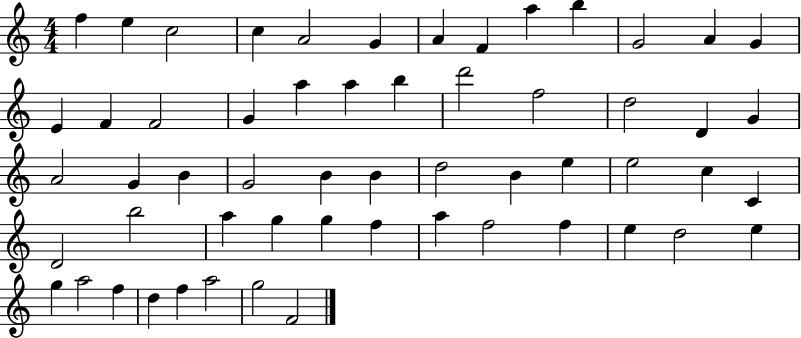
X:1
T:
M:4/4
L:1/8
K:C
f2 e2 c4 | c2 A4 G2 | A2 F2 a2 b2 | G4 A2 G2 |
E2 F2 F4 | G2 a2 a2 b2 | d'4 f4 | d4 D2 G2 |
A4 G2 B2 | G4 B2 B2 | d4 B2 e2 | e4 c2 C2 |
D4 b4 | a2 g2 g2 f2 | a2 f4 f2 | e2 d4 e2 |
g2 a4 f2 | d2 f2 a4 | g4 F4 |]